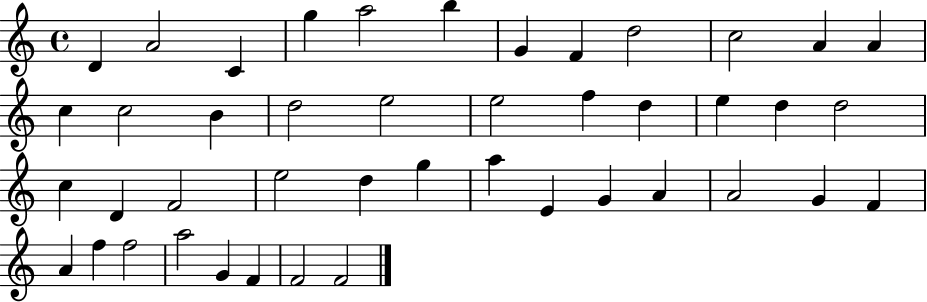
D4/q A4/h C4/q G5/q A5/h B5/q G4/q F4/q D5/h C5/h A4/q A4/q C5/q C5/h B4/q D5/h E5/h E5/h F5/q D5/q E5/q D5/q D5/h C5/q D4/q F4/h E5/h D5/q G5/q A5/q E4/q G4/q A4/q A4/h G4/q F4/q A4/q F5/q F5/h A5/h G4/q F4/q F4/h F4/h